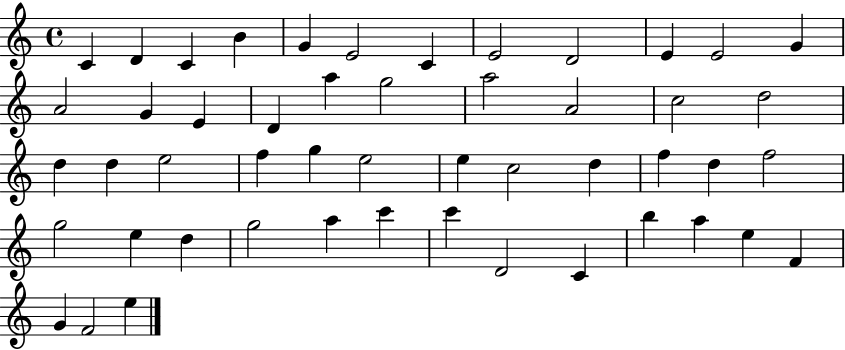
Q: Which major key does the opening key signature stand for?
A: C major